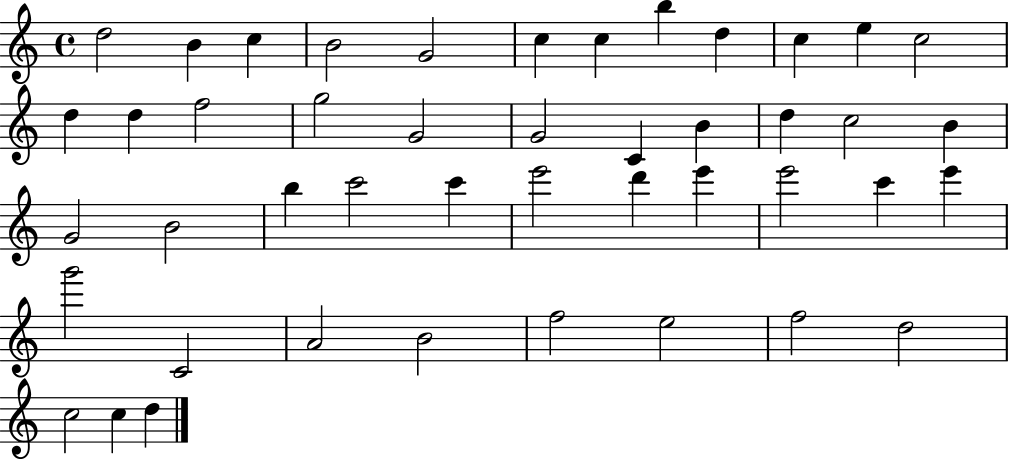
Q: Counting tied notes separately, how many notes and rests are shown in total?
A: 45